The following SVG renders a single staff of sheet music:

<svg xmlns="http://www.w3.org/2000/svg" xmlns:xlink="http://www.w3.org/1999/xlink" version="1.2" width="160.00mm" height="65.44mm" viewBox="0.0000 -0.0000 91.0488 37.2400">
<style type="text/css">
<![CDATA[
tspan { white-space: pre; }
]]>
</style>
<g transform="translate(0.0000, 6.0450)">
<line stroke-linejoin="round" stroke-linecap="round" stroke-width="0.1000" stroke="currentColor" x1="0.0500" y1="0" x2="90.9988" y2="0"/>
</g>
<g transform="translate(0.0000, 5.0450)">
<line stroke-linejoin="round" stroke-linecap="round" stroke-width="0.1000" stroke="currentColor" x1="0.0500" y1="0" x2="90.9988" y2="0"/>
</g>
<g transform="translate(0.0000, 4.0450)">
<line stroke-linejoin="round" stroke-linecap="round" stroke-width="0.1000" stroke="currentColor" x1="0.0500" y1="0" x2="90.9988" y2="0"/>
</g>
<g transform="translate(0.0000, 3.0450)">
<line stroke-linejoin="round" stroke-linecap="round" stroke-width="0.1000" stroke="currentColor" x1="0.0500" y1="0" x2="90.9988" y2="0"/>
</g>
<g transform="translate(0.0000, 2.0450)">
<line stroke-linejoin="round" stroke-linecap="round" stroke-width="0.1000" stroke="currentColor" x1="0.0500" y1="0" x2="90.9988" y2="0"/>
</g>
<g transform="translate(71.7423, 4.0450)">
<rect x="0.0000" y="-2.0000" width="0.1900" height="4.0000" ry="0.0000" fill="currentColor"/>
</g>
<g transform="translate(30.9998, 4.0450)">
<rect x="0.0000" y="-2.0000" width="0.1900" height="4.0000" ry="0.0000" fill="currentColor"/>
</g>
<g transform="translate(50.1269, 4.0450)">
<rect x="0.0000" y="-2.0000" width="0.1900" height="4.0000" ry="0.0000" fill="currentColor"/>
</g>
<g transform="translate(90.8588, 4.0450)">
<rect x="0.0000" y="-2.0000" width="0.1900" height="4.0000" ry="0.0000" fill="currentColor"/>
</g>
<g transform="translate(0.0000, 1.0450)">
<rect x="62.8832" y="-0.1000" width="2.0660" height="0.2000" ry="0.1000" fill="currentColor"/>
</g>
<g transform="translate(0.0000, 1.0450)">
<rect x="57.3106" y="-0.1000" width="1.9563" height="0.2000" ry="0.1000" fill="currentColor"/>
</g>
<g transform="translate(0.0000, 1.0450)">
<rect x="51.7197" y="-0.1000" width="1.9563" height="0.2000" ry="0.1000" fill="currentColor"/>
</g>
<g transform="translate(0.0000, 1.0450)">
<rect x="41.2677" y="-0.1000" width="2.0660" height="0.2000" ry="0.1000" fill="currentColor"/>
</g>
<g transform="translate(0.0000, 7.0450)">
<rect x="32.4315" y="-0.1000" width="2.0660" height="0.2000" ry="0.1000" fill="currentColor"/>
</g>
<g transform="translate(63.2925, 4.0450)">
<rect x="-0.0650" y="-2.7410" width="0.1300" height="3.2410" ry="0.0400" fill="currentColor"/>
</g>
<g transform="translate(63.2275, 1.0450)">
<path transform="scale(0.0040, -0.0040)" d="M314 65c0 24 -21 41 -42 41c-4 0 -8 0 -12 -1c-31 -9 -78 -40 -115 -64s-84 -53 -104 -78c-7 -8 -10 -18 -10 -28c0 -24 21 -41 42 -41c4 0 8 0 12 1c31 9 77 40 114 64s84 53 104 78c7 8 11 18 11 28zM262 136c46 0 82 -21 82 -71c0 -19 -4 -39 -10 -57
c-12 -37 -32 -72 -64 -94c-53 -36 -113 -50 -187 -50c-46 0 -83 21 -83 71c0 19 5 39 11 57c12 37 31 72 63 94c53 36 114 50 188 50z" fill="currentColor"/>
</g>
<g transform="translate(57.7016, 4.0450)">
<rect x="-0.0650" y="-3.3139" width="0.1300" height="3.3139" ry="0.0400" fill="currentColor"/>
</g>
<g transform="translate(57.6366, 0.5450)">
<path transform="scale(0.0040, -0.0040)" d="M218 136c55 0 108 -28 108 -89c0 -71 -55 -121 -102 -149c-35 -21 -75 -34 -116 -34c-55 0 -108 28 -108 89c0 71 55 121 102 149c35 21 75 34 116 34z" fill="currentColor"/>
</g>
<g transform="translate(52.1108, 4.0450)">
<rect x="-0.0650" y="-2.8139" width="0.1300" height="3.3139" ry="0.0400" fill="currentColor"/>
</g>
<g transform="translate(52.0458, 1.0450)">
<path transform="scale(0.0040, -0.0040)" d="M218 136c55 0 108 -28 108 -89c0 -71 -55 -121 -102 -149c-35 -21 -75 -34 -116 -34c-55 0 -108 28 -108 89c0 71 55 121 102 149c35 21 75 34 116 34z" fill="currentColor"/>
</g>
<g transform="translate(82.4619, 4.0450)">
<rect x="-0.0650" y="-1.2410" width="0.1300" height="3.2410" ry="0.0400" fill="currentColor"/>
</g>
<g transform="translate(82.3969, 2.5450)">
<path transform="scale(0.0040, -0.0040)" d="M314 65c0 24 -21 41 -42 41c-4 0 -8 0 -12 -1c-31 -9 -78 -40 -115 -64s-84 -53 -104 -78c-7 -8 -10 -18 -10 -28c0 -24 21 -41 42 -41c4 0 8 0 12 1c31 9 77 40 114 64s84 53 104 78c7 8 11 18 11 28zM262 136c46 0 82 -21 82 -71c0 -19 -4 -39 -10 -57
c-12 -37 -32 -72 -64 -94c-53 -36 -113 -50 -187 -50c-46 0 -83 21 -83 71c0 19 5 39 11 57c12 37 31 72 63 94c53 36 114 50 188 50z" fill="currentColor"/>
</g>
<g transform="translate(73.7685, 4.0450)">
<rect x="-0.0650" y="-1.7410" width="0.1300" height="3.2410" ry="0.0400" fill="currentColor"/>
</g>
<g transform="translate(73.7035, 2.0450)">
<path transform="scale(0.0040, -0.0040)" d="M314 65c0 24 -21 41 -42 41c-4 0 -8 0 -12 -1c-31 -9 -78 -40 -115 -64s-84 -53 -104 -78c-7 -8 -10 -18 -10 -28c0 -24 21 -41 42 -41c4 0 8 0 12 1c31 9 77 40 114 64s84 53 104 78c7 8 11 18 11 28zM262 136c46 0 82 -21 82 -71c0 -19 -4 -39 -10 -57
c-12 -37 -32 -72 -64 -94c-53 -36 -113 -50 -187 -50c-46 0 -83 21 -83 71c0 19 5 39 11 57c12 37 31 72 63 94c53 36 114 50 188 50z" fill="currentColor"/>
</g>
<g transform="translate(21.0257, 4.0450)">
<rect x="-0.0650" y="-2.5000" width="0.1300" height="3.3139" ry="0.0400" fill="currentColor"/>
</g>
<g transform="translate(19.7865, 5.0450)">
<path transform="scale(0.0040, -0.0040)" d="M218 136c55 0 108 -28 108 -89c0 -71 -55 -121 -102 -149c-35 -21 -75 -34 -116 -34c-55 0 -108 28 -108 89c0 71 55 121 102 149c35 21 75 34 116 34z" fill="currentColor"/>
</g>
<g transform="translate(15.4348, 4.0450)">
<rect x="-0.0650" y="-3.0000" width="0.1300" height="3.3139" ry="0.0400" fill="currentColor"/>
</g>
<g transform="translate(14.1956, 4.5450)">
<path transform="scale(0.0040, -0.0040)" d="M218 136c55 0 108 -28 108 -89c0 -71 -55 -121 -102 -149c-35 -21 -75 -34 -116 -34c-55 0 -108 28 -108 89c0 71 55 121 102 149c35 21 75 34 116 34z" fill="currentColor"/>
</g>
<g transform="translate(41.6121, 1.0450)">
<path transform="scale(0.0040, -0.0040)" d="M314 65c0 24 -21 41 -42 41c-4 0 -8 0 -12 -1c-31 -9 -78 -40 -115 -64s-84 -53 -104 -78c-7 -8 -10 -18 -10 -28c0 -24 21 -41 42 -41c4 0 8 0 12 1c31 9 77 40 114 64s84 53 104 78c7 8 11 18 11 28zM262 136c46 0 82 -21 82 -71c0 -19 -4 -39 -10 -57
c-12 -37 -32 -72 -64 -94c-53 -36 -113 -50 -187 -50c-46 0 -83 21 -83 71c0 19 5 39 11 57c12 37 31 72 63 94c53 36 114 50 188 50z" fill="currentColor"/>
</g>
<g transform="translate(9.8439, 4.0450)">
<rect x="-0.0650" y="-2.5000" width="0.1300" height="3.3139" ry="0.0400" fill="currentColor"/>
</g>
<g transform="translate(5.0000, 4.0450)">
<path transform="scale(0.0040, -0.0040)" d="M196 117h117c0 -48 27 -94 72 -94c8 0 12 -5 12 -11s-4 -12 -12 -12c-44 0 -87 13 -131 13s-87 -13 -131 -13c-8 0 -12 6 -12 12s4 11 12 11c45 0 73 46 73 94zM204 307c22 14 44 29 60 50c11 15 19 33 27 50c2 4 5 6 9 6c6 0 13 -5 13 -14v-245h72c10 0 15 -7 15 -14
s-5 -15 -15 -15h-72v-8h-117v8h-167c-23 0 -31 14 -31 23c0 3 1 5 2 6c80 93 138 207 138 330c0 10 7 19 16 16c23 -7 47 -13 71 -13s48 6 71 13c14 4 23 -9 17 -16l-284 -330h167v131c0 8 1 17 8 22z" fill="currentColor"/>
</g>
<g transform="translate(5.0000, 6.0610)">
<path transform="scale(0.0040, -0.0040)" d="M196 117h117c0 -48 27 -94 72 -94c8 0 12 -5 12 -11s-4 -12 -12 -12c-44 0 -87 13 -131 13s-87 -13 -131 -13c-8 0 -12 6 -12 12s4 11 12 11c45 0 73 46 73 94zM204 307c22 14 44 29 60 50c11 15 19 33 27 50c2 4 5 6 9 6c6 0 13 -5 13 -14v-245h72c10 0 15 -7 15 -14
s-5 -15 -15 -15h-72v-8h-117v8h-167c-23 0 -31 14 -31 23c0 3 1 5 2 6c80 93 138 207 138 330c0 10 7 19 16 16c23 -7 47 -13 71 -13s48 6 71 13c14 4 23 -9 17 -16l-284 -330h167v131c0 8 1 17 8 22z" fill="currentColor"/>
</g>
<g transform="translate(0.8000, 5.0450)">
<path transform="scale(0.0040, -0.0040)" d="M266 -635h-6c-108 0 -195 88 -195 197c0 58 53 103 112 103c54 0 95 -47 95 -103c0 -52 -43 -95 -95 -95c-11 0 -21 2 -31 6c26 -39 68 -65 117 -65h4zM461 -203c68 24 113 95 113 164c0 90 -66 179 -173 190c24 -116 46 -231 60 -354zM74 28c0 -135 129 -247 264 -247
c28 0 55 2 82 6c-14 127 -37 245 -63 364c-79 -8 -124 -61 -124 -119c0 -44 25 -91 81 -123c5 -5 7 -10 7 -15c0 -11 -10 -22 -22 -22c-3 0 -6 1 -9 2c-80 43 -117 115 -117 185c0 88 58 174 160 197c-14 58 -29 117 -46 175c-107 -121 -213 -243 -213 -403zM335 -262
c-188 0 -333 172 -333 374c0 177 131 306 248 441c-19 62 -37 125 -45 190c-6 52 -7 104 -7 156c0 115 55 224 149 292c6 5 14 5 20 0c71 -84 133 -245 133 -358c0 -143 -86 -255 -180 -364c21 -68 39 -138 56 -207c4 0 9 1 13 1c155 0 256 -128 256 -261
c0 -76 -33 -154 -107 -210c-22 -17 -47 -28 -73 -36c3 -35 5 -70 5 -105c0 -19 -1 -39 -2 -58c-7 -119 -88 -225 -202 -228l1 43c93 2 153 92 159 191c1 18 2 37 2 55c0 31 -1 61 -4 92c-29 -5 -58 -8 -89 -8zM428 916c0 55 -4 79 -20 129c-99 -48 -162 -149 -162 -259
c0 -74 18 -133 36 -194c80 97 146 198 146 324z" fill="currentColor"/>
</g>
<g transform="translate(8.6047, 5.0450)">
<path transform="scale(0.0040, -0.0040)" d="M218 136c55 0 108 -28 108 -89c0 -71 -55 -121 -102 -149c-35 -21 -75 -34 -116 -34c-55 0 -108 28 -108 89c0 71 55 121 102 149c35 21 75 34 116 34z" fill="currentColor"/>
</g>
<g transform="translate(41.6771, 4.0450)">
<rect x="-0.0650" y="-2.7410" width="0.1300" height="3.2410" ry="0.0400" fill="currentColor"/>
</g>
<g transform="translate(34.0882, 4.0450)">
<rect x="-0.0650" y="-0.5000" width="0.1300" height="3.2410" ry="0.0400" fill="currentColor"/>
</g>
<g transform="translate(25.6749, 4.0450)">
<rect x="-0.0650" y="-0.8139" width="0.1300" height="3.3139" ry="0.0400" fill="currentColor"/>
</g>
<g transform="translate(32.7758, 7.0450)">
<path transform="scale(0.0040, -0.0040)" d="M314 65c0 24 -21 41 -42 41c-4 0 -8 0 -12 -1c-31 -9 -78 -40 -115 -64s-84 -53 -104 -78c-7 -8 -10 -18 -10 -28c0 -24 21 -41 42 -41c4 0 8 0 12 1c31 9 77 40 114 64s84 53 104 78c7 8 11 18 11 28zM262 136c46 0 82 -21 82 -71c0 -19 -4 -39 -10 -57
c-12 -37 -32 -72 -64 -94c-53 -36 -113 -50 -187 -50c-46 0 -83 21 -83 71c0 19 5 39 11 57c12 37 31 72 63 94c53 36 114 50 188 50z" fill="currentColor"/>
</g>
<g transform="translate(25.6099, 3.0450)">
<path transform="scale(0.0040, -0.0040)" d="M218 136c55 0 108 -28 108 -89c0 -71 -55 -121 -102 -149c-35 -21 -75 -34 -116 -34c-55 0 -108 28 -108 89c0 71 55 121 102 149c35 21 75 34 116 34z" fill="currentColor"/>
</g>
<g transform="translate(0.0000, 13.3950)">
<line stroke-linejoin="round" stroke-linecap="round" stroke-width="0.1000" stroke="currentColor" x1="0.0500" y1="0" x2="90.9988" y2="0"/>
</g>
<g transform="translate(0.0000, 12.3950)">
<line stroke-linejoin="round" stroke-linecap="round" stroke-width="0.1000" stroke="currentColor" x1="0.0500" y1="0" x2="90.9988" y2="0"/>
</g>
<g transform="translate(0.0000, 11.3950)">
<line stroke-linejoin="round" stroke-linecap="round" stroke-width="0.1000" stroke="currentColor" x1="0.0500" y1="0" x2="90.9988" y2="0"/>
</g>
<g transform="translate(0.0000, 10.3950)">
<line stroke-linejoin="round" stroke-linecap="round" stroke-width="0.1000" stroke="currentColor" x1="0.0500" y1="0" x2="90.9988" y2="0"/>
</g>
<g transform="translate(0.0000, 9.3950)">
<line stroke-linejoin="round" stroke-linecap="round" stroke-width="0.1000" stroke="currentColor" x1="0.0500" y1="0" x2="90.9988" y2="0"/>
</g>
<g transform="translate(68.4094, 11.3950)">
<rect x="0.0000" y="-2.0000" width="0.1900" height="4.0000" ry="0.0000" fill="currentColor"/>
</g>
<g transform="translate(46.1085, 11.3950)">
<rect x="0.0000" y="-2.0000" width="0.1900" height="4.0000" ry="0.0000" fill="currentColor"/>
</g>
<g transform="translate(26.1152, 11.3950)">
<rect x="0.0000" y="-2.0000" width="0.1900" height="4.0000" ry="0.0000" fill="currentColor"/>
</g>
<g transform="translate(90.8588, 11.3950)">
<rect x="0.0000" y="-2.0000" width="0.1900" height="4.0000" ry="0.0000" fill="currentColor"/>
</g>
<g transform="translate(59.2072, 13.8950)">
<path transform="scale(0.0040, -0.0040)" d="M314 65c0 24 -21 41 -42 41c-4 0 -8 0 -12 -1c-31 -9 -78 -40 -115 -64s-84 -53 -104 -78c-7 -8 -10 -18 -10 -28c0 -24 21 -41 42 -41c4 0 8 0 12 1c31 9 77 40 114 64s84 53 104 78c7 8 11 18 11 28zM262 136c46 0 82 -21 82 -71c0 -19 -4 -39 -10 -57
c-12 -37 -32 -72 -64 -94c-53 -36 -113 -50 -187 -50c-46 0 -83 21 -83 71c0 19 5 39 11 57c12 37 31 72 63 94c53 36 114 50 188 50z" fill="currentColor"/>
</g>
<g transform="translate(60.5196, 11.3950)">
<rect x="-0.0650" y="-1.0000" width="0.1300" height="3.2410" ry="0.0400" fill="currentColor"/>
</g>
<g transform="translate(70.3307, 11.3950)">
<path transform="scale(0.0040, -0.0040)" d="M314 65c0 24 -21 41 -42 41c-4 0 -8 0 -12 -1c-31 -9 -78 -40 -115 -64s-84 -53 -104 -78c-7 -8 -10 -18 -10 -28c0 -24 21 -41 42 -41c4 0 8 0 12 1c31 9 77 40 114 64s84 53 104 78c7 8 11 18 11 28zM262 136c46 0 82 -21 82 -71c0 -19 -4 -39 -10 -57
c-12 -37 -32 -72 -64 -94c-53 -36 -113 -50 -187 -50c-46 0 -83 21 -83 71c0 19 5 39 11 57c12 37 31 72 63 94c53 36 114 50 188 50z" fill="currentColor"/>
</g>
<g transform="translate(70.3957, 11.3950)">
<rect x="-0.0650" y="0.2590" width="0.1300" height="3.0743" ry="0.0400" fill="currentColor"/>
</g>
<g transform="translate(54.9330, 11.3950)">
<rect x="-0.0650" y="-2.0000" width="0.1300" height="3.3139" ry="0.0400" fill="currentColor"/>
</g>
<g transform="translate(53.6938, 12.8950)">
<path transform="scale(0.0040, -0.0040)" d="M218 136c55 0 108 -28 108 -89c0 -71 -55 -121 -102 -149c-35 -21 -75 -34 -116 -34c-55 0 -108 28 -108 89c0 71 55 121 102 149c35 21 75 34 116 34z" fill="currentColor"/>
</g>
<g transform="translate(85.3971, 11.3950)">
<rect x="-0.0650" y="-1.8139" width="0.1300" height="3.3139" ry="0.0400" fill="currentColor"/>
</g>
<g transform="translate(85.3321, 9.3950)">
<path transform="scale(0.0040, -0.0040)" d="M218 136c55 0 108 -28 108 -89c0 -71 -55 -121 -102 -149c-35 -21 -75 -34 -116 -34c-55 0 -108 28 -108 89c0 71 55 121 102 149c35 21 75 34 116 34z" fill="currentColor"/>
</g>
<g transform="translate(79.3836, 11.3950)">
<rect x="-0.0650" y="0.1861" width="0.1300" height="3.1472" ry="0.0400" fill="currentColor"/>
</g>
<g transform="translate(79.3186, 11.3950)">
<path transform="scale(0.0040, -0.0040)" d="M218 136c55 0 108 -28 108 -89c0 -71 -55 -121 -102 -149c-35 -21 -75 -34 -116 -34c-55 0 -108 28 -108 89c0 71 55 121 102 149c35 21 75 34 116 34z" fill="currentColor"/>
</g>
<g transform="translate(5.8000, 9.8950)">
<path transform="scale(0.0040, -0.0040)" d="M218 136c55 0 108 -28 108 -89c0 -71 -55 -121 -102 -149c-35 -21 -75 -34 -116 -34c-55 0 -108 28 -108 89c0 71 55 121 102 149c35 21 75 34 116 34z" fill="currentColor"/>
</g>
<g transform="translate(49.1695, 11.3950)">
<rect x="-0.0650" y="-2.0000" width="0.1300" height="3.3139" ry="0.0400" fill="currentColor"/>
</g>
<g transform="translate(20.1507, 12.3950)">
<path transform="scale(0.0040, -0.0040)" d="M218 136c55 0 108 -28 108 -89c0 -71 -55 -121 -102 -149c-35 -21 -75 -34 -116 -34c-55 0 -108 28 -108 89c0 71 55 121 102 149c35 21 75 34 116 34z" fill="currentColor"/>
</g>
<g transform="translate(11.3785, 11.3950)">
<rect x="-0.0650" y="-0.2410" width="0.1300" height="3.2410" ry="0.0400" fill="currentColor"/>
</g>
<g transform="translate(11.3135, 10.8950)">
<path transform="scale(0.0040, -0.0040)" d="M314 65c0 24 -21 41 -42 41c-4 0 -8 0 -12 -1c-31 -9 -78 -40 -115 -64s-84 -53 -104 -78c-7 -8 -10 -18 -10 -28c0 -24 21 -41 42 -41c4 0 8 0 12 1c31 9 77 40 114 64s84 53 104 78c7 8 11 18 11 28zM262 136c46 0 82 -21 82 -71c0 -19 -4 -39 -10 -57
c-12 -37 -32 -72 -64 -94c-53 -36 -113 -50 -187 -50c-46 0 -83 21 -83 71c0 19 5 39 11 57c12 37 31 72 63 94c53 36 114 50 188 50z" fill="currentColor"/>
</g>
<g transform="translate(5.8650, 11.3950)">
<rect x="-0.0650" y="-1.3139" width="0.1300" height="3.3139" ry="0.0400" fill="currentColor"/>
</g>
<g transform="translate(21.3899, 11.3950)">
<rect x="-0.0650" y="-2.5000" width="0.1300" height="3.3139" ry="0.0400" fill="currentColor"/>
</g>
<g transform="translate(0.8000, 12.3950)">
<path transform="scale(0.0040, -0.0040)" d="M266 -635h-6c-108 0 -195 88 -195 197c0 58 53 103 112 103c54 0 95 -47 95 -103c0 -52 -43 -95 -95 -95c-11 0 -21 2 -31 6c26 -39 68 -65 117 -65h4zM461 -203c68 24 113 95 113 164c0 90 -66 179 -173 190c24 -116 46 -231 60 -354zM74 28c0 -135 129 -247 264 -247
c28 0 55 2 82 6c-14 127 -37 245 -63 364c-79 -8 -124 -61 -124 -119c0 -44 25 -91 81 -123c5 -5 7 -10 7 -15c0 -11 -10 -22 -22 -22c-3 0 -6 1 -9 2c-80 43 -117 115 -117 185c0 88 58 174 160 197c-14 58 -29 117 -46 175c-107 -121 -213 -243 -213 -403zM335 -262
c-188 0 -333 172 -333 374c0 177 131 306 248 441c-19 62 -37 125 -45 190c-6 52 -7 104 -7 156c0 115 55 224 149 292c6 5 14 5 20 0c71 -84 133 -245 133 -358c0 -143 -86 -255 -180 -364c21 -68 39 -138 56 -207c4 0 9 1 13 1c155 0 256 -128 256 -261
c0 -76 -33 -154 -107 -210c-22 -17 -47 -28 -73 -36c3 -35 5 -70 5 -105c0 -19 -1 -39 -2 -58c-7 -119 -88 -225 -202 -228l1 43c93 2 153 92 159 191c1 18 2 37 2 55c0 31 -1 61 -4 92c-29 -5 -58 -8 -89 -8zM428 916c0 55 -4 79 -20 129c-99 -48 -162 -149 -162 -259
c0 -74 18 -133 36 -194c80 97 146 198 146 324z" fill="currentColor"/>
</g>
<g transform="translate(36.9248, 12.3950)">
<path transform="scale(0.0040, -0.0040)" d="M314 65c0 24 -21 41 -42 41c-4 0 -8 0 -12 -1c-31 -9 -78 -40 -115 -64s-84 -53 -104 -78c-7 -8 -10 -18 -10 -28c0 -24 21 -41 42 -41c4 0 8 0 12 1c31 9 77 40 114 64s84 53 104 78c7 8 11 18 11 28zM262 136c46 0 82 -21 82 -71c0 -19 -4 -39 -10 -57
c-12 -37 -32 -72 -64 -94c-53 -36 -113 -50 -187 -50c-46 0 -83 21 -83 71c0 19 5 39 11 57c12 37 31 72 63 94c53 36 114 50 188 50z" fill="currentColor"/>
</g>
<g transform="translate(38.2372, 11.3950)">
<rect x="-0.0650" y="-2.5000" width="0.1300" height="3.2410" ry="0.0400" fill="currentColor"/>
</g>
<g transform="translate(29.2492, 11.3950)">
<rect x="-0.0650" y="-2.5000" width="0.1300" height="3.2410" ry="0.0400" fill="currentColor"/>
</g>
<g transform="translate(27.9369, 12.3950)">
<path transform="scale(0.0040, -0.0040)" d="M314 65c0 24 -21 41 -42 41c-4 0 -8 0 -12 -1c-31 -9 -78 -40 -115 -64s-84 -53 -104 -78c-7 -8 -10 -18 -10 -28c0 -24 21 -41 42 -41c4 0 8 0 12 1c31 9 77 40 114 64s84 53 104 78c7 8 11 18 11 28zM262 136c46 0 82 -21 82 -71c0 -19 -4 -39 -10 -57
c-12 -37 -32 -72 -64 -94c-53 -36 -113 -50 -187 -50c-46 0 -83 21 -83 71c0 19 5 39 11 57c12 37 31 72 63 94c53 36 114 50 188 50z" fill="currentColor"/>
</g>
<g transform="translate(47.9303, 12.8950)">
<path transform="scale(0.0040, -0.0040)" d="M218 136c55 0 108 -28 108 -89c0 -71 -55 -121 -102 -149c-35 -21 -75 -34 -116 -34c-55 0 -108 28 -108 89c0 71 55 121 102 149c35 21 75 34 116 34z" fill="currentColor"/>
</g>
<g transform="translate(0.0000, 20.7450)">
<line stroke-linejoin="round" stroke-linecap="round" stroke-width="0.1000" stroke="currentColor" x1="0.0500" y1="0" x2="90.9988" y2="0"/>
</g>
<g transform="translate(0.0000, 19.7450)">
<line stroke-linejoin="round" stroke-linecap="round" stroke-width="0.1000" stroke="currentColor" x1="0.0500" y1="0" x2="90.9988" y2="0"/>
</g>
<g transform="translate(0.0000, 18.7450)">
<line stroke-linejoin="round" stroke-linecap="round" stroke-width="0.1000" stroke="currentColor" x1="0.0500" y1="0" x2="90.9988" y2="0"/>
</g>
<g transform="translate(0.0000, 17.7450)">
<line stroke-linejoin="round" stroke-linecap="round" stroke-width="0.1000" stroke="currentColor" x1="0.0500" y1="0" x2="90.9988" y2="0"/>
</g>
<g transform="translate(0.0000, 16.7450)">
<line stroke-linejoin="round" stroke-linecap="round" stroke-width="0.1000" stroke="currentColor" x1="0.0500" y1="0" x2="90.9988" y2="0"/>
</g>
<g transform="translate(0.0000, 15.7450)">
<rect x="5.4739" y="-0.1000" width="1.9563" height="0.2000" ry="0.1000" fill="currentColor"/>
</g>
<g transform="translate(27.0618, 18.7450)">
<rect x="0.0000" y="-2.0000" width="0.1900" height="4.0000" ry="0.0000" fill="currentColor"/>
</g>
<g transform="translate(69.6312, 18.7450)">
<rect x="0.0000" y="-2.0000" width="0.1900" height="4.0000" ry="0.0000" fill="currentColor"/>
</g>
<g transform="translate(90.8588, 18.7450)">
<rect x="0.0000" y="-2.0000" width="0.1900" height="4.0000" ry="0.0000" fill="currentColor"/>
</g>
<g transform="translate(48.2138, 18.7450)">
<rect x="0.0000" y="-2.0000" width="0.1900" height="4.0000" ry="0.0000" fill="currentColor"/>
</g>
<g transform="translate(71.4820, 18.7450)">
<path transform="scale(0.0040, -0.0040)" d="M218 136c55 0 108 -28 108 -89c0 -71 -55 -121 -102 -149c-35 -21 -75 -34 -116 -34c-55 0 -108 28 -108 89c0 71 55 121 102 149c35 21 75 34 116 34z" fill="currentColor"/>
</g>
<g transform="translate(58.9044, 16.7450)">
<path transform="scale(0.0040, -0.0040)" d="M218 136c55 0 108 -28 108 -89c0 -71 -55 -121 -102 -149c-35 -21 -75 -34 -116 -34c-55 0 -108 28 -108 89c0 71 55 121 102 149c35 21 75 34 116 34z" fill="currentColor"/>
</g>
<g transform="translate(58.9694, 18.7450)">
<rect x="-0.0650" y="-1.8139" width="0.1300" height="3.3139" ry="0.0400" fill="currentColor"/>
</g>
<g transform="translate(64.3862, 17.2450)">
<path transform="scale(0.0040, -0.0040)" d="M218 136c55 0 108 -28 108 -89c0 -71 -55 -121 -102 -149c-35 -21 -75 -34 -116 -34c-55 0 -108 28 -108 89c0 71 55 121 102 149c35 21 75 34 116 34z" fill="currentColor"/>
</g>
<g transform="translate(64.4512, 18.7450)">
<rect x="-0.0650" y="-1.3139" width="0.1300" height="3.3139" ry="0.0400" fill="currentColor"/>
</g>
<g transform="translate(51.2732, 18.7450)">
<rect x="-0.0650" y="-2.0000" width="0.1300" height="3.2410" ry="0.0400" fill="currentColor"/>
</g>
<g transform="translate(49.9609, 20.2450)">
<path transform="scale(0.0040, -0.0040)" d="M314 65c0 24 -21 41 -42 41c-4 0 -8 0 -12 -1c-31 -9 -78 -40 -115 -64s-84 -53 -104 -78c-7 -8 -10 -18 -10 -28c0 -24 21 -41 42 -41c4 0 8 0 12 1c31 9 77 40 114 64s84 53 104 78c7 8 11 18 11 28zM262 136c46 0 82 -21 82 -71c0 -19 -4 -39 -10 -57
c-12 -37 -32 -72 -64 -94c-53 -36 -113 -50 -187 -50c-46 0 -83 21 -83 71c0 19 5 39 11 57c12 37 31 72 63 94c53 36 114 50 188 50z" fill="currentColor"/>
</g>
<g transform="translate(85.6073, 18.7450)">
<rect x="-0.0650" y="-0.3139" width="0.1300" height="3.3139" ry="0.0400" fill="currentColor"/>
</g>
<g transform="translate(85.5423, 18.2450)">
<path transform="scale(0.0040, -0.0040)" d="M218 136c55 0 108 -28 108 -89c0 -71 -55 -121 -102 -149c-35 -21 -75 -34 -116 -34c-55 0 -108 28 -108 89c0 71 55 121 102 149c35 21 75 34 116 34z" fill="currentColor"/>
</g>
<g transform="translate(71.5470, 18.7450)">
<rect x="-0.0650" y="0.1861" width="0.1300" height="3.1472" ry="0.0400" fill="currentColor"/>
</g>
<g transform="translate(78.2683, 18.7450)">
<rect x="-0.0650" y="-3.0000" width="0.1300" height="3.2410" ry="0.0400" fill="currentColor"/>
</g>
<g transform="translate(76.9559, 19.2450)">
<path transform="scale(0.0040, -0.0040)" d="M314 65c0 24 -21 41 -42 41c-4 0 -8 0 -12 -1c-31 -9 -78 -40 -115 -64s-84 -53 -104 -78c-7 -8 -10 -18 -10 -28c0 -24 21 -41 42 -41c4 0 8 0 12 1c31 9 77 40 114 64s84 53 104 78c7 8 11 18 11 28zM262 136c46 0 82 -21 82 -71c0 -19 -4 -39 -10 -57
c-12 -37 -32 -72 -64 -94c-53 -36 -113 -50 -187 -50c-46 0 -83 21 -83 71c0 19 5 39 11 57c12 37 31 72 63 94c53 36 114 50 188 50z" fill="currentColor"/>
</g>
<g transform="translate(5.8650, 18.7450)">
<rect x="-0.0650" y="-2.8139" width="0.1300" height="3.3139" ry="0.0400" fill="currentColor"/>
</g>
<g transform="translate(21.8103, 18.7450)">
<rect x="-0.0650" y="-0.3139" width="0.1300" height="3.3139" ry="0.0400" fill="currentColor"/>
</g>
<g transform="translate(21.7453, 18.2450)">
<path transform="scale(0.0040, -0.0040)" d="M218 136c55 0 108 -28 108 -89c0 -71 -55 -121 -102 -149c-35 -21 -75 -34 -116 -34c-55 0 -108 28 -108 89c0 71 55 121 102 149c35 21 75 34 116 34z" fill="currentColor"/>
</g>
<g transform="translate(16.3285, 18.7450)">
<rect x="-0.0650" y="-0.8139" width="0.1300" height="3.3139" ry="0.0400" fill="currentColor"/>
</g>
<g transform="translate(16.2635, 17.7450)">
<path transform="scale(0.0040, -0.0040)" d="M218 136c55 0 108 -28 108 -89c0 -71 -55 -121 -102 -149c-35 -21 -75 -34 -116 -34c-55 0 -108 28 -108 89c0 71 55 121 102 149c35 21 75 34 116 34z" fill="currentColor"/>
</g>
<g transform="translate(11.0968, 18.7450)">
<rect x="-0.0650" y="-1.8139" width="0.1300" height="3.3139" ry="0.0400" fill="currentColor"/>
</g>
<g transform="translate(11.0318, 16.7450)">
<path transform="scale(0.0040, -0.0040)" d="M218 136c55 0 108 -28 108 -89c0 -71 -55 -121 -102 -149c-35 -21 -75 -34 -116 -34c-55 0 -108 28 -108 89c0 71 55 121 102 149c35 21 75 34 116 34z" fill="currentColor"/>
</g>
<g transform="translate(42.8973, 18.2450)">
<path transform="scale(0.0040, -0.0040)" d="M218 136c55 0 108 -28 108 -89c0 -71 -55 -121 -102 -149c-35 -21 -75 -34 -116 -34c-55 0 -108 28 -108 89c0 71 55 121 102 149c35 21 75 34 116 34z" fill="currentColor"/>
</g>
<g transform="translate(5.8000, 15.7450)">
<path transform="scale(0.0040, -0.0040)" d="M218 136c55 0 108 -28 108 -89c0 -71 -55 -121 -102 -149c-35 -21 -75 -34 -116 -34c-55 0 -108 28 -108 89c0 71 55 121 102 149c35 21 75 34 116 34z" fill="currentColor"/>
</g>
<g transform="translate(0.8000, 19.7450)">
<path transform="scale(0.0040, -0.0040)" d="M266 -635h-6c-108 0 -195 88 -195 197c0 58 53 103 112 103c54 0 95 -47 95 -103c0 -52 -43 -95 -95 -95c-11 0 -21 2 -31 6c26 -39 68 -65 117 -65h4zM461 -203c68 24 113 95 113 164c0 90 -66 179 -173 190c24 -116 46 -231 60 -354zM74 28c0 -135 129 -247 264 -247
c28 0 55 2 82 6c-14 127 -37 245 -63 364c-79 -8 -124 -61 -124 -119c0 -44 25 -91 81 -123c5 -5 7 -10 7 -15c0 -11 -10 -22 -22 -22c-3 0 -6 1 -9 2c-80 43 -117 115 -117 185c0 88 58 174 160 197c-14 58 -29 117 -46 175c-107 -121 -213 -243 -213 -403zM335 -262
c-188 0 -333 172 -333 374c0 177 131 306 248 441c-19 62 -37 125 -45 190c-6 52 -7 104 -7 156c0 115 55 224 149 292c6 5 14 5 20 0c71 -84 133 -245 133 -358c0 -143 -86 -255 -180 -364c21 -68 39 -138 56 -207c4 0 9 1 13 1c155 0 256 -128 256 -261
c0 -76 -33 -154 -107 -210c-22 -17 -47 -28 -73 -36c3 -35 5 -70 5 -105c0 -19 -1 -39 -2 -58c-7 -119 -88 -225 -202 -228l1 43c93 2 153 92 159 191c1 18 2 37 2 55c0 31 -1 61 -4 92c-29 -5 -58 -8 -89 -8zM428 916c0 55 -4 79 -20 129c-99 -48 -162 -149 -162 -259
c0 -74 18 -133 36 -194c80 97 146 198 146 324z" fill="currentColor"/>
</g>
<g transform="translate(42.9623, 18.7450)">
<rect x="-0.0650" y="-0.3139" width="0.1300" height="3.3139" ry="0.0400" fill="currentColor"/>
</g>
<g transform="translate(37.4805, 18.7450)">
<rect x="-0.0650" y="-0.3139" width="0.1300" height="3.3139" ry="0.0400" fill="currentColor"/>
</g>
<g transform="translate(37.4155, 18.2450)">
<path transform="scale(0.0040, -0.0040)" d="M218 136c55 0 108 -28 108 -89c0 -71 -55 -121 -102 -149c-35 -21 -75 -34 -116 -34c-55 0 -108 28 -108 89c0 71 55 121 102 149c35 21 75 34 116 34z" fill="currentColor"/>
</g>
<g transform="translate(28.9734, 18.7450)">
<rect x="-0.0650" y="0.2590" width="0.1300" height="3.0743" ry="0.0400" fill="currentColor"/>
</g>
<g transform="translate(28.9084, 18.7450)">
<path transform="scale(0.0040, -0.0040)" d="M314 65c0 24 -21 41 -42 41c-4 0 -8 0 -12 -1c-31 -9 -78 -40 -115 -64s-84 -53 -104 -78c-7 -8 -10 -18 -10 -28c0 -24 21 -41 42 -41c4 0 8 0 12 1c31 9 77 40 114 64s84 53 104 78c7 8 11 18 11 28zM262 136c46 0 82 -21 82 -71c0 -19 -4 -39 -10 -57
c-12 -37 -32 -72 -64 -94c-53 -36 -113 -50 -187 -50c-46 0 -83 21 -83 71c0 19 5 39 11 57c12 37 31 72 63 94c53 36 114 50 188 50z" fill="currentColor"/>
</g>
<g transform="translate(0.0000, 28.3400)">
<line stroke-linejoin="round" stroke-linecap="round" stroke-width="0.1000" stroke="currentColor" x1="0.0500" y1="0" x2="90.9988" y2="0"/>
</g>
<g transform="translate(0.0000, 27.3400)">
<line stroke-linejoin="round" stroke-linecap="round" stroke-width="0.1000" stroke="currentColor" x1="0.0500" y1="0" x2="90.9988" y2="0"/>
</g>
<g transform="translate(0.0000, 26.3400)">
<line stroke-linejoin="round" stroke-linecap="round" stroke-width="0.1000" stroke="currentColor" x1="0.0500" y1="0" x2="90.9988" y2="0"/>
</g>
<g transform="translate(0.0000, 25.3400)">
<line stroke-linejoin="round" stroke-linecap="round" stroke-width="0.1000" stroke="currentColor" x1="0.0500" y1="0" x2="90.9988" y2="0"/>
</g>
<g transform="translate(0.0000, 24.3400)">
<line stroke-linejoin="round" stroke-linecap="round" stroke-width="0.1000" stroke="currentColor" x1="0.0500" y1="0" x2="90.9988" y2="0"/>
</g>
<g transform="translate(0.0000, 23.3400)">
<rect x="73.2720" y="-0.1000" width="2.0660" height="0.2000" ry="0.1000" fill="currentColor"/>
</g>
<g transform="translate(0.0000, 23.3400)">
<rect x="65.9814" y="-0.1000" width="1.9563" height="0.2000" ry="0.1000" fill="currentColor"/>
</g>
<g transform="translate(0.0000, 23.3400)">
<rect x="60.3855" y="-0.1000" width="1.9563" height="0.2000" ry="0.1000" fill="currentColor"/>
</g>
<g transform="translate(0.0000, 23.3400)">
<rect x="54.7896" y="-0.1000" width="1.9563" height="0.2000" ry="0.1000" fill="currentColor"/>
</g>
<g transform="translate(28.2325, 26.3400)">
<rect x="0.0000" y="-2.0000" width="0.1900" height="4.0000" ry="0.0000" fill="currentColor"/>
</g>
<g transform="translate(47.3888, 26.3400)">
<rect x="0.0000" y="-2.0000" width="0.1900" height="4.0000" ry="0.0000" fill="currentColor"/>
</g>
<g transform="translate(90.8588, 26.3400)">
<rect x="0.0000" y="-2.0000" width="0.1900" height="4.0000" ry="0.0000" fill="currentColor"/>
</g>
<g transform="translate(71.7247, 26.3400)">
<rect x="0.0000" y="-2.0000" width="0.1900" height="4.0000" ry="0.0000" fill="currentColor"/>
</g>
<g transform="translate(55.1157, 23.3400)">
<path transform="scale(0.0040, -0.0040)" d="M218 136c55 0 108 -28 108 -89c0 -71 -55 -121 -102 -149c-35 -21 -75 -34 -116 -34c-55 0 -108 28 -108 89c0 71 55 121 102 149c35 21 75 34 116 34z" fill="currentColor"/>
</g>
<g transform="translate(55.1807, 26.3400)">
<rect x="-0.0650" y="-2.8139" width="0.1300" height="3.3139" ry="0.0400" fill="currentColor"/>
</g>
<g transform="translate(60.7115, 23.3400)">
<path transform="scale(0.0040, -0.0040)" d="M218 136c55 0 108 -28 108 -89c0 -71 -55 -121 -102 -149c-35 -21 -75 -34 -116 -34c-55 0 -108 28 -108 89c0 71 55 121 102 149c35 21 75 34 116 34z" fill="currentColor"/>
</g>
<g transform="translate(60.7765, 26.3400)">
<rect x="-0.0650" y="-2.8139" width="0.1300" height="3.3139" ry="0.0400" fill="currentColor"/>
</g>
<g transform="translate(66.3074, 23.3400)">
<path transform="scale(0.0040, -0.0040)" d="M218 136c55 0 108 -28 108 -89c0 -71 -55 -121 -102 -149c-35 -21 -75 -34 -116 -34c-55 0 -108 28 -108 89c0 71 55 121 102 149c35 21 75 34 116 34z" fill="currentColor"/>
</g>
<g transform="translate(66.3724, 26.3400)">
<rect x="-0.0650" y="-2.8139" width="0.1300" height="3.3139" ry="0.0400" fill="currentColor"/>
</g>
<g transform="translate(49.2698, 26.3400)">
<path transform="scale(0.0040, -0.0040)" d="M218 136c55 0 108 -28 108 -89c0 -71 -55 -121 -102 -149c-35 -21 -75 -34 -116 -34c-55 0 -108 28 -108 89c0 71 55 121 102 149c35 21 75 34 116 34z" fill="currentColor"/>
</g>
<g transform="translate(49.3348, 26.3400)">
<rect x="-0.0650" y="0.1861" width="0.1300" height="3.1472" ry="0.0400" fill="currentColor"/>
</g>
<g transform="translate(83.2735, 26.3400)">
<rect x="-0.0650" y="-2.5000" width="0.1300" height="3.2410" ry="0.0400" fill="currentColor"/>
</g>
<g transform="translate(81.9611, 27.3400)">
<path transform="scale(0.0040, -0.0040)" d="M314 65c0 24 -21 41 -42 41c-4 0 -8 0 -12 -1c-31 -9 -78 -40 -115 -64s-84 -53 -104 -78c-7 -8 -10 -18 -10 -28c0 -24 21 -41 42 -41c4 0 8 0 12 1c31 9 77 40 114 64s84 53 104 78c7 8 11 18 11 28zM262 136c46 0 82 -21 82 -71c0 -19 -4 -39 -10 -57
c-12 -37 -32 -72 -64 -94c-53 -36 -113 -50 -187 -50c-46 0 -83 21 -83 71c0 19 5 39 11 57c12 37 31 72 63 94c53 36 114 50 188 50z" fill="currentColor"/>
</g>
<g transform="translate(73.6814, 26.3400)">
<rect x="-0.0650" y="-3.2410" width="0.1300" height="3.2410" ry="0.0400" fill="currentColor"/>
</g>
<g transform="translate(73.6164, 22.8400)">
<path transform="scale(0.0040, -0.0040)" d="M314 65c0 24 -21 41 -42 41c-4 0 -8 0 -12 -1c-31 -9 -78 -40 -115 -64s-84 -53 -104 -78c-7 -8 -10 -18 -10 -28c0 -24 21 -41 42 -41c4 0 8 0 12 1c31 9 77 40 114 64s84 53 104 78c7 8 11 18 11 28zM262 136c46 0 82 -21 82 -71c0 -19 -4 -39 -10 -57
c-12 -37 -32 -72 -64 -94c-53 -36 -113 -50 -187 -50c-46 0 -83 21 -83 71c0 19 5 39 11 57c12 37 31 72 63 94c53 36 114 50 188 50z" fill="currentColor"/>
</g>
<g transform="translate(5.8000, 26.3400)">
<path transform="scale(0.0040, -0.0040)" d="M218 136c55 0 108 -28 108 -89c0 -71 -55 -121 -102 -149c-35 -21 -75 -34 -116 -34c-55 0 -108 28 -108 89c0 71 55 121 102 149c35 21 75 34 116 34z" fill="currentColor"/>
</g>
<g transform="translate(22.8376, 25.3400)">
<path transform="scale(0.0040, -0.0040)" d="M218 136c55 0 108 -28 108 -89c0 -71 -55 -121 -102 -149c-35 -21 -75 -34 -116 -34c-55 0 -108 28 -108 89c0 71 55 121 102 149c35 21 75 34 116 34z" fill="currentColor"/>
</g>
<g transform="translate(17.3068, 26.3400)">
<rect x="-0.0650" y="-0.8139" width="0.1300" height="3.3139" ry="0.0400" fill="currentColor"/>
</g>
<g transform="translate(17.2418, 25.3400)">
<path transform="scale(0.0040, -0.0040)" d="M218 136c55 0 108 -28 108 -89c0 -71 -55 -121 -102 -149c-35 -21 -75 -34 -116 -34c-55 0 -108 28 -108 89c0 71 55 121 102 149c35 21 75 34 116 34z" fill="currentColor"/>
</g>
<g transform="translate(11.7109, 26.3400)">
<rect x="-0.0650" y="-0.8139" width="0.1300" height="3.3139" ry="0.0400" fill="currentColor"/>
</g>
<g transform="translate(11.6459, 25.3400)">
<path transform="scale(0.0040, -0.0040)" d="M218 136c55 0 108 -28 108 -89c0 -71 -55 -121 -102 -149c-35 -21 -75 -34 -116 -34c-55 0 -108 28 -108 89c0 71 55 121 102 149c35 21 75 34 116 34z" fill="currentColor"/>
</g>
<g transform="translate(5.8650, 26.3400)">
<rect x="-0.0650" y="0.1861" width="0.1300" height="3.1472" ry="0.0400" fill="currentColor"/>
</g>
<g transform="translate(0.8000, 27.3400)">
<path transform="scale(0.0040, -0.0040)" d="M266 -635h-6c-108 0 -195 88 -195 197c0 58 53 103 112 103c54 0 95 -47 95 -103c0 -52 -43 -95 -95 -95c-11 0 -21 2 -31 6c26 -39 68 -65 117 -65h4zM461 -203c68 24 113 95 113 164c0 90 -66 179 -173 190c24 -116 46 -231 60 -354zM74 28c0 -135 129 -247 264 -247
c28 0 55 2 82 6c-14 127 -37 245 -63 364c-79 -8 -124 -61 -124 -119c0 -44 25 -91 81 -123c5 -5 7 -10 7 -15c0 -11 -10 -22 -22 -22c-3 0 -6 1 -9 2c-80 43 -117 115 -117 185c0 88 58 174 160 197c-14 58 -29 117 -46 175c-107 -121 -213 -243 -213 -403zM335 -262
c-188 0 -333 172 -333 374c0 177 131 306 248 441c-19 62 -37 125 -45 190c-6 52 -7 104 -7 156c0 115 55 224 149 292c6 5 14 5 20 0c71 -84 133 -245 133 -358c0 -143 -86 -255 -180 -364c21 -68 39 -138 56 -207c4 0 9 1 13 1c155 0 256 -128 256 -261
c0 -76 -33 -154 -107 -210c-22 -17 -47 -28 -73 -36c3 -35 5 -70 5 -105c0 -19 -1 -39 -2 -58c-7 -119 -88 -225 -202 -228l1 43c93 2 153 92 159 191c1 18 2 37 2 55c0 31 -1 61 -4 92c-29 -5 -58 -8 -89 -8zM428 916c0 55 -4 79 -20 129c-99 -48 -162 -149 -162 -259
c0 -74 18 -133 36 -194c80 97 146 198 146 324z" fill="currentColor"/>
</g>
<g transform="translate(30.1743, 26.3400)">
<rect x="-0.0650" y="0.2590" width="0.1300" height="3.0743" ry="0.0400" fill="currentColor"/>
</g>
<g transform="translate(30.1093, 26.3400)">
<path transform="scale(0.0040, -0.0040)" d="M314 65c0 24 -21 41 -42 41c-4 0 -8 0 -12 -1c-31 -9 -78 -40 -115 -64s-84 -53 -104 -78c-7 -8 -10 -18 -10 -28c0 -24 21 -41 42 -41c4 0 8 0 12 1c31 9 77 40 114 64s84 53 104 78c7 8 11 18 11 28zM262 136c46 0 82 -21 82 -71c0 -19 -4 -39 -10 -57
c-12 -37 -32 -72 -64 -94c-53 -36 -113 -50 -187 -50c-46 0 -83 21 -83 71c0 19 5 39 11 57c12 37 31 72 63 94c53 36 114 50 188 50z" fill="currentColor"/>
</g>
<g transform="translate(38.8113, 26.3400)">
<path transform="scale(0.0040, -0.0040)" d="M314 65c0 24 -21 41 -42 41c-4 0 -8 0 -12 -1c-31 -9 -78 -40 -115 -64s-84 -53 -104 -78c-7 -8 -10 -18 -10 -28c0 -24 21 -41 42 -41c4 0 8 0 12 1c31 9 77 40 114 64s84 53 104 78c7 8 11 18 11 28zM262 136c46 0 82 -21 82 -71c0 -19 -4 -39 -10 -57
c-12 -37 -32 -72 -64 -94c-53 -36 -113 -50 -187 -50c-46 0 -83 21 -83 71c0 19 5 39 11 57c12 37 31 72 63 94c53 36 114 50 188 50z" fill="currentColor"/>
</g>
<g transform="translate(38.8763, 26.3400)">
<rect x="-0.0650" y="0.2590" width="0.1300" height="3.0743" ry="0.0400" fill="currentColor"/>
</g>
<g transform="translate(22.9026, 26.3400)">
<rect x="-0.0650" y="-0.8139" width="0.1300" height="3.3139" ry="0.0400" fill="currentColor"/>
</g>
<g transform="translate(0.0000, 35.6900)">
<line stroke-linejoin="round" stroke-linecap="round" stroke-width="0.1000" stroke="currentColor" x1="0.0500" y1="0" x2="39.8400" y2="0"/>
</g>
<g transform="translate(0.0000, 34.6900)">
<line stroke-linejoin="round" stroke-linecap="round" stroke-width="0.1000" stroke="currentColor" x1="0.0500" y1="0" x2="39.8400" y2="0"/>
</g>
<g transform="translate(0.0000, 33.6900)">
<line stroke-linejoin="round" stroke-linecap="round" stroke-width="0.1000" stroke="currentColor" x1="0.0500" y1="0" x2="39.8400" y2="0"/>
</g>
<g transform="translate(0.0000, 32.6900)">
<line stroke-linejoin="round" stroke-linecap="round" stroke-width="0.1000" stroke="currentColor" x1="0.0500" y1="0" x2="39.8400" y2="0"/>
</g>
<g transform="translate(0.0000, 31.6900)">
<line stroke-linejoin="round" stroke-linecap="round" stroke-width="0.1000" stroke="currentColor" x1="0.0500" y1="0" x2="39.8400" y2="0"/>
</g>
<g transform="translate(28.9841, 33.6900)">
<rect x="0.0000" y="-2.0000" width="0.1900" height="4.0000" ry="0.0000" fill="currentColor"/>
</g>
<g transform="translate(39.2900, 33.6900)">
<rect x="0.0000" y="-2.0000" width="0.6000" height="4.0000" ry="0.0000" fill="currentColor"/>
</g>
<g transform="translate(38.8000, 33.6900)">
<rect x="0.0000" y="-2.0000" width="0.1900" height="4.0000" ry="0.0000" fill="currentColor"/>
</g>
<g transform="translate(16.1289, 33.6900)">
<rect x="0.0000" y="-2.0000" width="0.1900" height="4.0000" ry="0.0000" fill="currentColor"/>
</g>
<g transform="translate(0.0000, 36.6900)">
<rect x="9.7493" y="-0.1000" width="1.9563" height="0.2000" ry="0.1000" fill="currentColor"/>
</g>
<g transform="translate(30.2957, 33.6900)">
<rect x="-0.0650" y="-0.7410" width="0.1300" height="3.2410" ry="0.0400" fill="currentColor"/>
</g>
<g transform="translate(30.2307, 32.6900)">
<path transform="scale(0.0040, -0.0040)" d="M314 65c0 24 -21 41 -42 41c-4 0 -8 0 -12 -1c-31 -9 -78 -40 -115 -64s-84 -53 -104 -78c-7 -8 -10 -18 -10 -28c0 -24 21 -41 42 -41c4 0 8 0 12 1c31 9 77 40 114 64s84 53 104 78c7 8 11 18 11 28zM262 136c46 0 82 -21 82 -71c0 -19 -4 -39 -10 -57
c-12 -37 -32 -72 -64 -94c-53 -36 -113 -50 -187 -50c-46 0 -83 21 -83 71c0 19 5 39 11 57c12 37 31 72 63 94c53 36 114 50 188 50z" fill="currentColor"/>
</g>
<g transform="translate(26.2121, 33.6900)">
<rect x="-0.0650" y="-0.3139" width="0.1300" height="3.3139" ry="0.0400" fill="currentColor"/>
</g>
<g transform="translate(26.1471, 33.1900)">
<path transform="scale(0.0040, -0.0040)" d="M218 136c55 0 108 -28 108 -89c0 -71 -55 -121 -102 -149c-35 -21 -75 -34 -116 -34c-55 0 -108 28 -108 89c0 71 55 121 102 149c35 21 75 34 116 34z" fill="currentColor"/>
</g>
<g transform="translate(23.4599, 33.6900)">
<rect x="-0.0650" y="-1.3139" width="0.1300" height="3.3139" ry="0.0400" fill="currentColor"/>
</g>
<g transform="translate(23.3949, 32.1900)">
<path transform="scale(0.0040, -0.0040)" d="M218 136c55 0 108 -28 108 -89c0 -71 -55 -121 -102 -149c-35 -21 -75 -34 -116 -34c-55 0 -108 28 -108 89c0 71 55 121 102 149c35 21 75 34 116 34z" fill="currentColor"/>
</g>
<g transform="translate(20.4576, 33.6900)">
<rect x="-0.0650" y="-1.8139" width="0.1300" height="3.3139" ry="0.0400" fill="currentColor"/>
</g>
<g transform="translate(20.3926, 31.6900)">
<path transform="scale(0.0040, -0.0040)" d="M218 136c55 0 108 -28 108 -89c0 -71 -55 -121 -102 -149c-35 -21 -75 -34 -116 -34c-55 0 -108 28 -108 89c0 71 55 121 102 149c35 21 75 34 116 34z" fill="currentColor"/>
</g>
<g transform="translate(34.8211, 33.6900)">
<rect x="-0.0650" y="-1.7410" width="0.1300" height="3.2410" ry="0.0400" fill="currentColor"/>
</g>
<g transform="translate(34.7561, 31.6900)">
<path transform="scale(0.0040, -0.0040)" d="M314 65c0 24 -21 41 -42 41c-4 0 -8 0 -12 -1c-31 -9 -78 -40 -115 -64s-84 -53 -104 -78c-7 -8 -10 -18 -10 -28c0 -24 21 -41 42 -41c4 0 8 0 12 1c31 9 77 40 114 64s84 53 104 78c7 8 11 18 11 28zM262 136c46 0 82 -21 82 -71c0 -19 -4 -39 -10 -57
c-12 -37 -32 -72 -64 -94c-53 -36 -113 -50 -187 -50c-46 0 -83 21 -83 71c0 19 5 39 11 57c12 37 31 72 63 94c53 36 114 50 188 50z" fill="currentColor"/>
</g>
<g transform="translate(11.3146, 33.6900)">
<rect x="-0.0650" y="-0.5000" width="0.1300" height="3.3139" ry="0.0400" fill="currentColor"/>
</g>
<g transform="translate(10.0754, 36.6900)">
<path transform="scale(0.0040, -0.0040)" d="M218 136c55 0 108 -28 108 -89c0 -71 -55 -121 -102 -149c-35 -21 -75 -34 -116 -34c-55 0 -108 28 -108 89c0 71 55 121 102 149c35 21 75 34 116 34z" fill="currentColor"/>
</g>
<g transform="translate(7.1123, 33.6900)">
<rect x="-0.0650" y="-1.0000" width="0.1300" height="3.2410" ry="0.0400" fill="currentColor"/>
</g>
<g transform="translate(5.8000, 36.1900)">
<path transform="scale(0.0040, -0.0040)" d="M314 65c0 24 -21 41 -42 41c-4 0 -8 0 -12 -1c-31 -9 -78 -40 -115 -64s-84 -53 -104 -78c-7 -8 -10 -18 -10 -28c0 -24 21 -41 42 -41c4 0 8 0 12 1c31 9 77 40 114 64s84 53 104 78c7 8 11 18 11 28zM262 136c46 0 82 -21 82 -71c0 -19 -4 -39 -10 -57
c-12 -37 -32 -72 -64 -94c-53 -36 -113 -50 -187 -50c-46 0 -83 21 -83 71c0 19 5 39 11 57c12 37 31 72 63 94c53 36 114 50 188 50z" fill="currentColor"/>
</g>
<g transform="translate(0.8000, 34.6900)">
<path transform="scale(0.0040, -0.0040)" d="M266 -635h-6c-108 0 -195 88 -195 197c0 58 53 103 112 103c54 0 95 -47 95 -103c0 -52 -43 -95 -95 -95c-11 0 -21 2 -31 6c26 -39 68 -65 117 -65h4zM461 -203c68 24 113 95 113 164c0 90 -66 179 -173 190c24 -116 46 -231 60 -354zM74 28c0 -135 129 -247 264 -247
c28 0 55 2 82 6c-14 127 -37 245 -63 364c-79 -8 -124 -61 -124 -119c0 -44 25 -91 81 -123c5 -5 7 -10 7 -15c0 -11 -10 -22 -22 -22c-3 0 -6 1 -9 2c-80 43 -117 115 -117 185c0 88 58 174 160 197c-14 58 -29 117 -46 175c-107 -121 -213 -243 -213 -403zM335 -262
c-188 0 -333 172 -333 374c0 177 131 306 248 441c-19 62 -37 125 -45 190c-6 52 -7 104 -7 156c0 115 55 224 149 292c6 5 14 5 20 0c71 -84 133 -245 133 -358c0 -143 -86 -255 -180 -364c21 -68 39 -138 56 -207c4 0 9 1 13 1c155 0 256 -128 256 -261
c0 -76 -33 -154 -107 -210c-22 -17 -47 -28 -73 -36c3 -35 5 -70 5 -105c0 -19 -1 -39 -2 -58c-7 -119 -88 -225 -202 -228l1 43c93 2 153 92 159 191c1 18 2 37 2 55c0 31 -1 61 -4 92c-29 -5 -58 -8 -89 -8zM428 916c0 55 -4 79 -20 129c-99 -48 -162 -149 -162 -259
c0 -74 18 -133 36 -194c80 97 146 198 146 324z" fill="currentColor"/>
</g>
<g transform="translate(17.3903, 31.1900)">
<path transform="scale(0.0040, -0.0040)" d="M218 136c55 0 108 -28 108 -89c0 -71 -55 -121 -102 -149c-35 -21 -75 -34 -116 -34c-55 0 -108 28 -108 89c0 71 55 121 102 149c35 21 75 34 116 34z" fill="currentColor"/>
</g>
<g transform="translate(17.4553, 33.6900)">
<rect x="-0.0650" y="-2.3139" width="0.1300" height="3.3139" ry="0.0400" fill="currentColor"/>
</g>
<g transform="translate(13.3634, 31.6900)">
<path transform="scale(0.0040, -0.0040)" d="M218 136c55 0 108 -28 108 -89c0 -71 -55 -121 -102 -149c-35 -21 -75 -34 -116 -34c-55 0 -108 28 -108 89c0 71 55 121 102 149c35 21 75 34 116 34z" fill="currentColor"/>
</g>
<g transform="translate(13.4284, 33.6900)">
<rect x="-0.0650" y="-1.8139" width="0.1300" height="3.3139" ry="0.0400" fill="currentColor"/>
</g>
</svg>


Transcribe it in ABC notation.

X:1
T:
M:4/4
L:1/8
K:C
G2 A2 G2 d2 | C4 a4 | a2 b2 a4 | f4 e4 |
e2 c4 G2 | G4 G4 | F2 F2 D4 | B4 B2 f2 |
a2 f2 d2 c2 | B4 c2 c2 | F4 f2 e2 | B2 A4 c2 |
B2 d2 d2 d2 | B4 B4 | B2 a2 a2 a2 | b4 G4 |
D4 C2 f2 | g2 f2 e2 c2 | d4 f4 |]